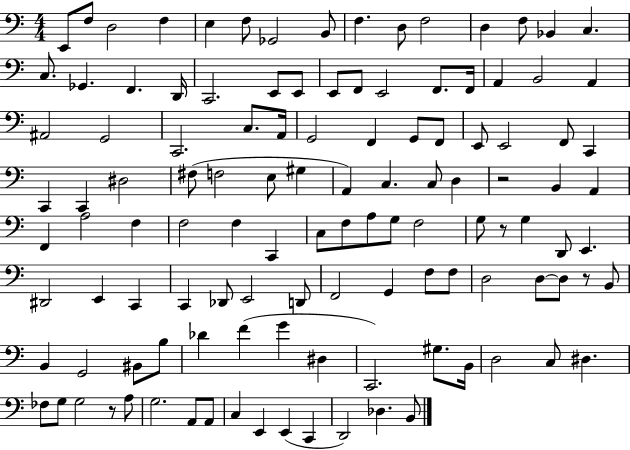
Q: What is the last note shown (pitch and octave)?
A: B2